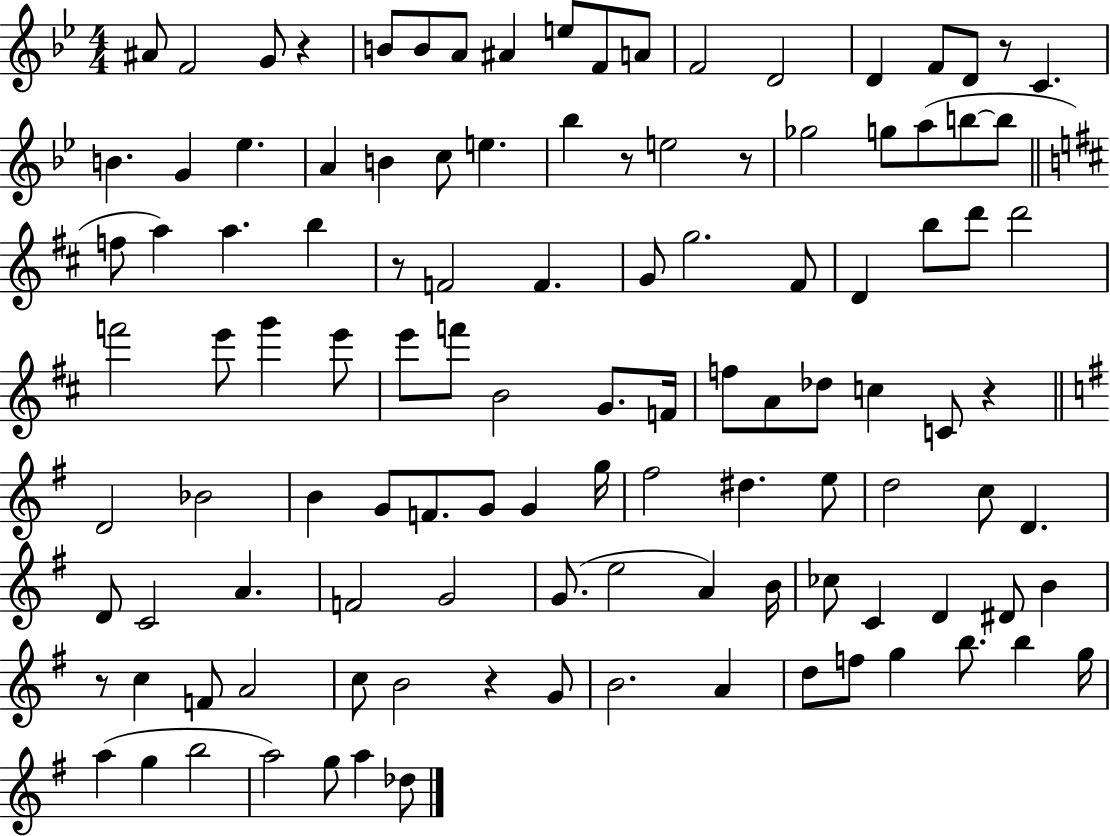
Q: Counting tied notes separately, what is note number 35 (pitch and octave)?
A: F4